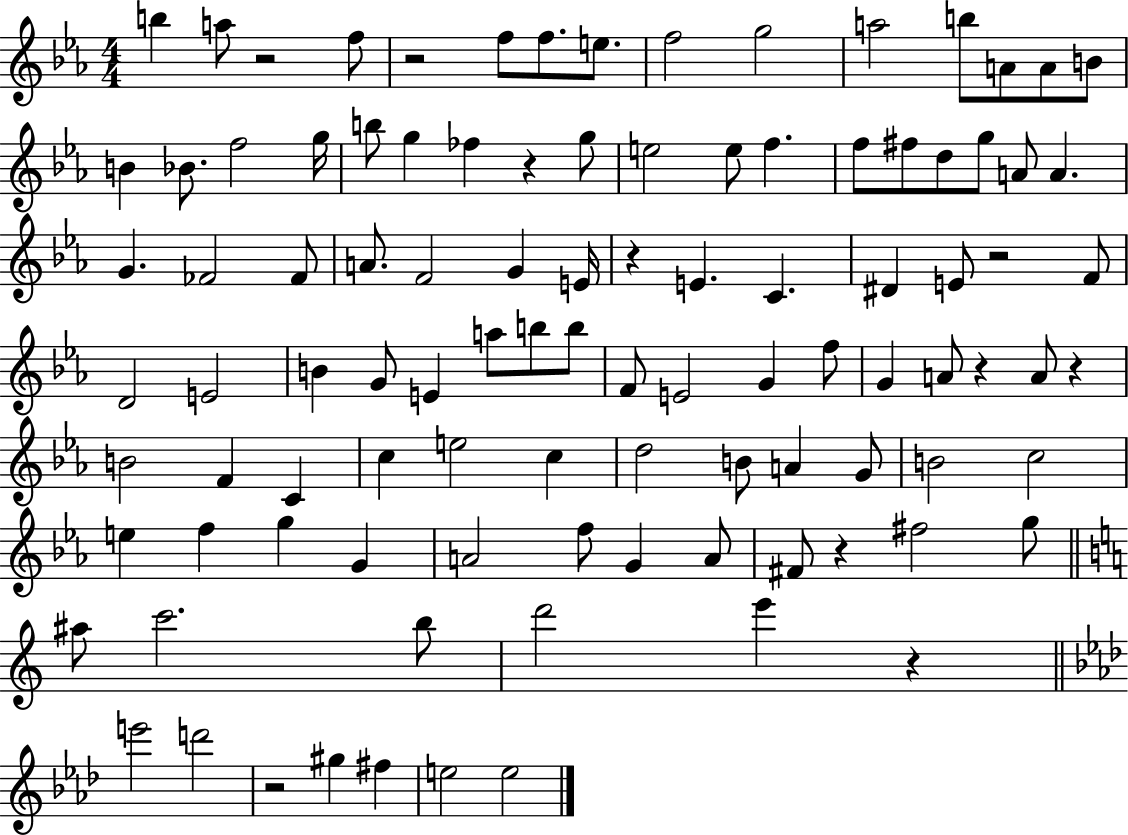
{
  \clef treble
  \numericTimeSignature
  \time 4/4
  \key ees \major
  b''4 a''8 r2 f''8 | r2 f''8 f''8. e''8. | f''2 g''2 | a''2 b''8 a'8 a'8 b'8 | \break b'4 bes'8. f''2 g''16 | b''8 g''4 fes''4 r4 g''8 | e''2 e''8 f''4. | f''8 fis''8 d''8 g''8 a'8 a'4. | \break g'4. fes'2 fes'8 | a'8. f'2 g'4 e'16 | r4 e'4. c'4. | dis'4 e'8 r2 f'8 | \break d'2 e'2 | b'4 g'8 e'4 a''8 b''8 b''8 | f'8 e'2 g'4 f''8 | g'4 a'8 r4 a'8 r4 | \break b'2 f'4 c'4 | c''4 e''2 c''4 | d''2 b'8 a'4 g'8 | b'2 c''2 | \break e''4 f''4 g''4 g'4 | a'2 f''8 g'4 a'8 | fis'8 r4 fis''2 g''8 | \bar "||" \break \key a \minor ais''8 c'''2. b''8 | d'''2 e'''4 r4 | \bar "||" \break \key f \minor e'''2 d'''2 | r2 gis''4 fis''4 | e''2 e''2 | \bar "|."
}